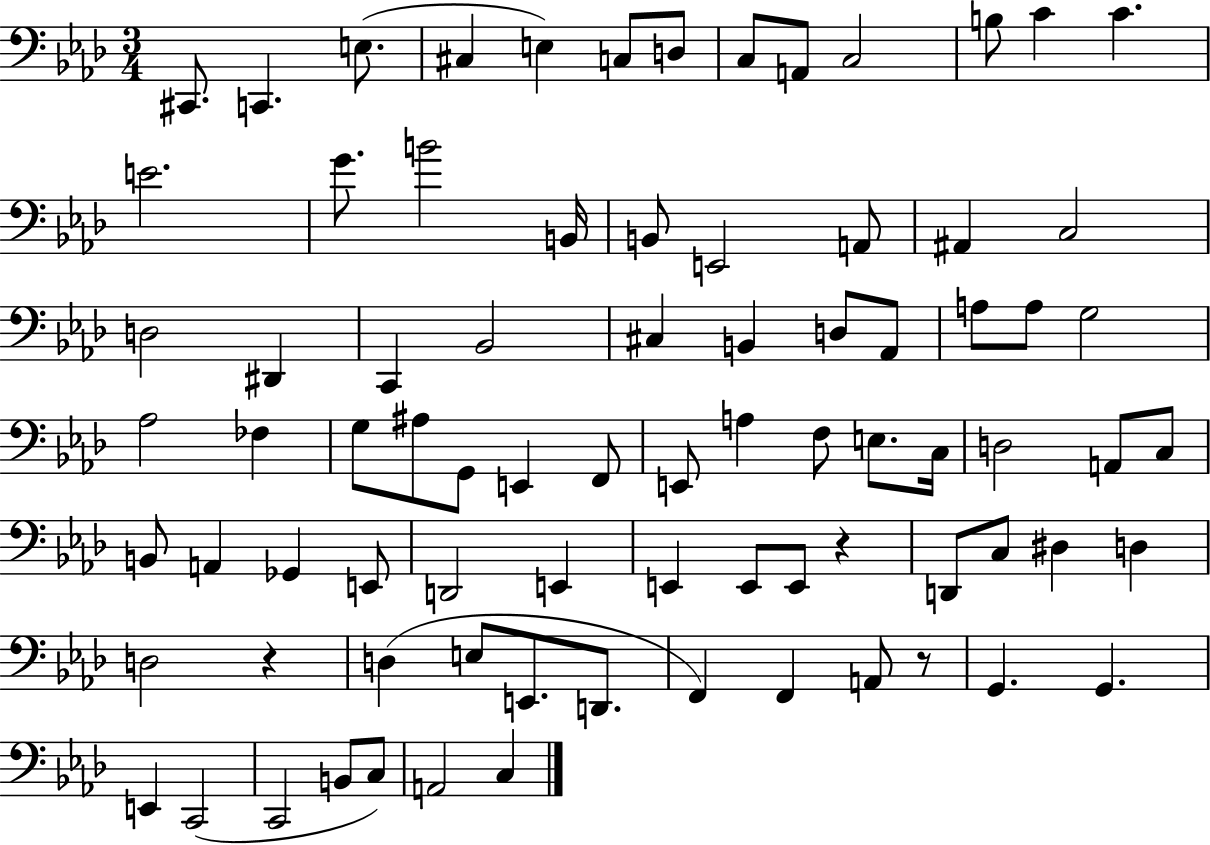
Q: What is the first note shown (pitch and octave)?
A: C#2